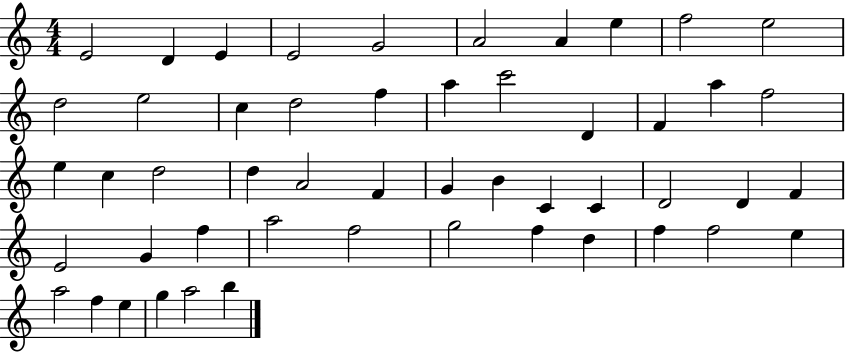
X:1
T:
M:4/4
L:1/8
K:C
E4 D2 E2 | E4 G4 | A4 A2 e2 | f4 e4 |
d4 e4 | c2 d4 f2 | a2 c'4 D2 | F2 a2 f4 |
e2 c2 d4 | d2 A4 F2 | G2 B2 C2 C2 | D4 D2 F2 |
E4 G2 f2 | a4 f4 | g4 f2 d2 | f2 f4 e2 |
a4 f2 e2 | g2 a4 b2 |]